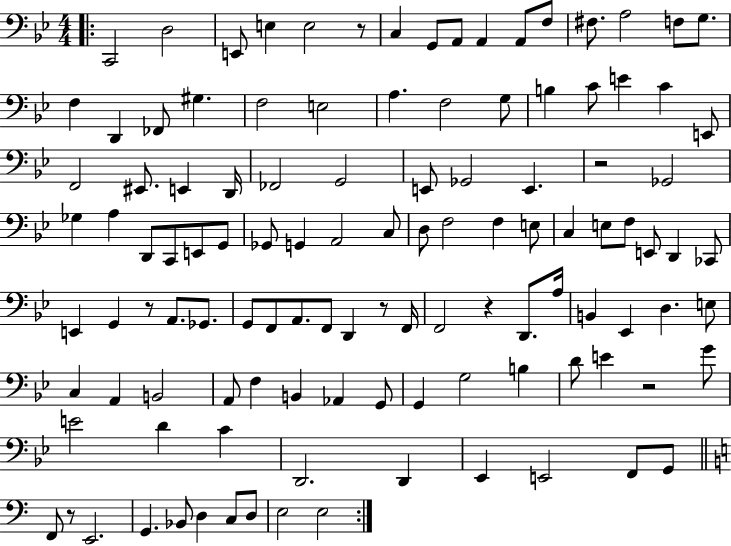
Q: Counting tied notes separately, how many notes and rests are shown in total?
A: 115